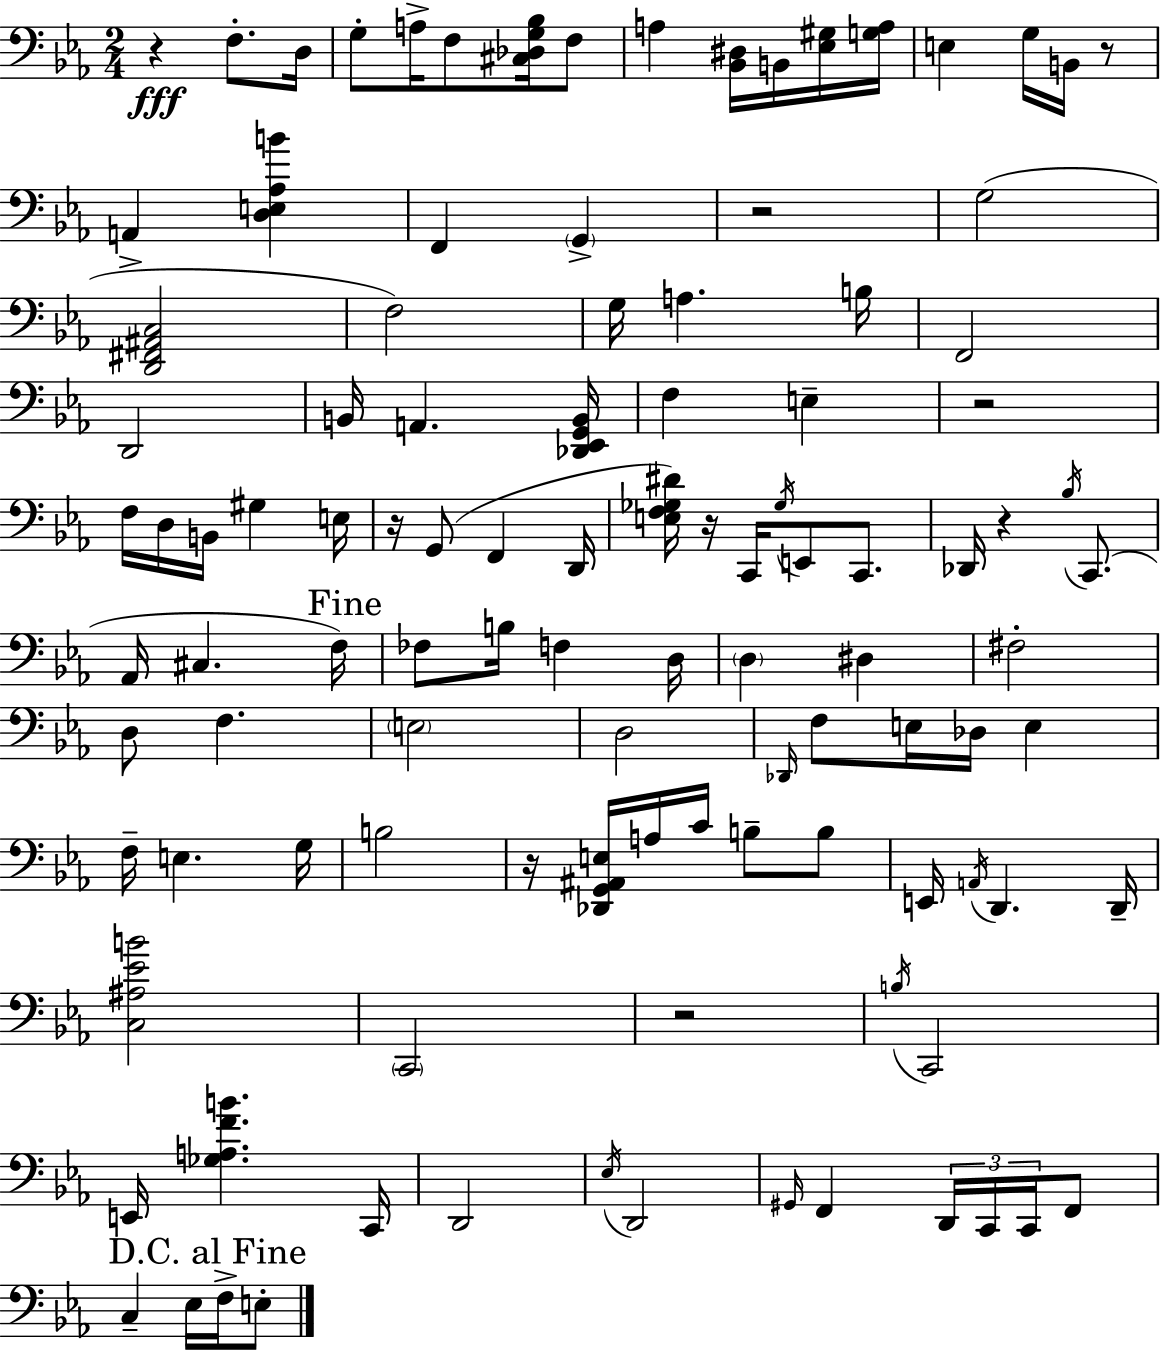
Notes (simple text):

R/q F3/e. D3/s G3/e A3/s F3/e [C#3,Db3,G3,Bb3]/s F3/e A3/q [Bb2,D#3]/s B2/s [Eb3,G#3]/s [G3,A3]/s E3/q G3/s B2/s R/e A2/q [D3,E3,Ab3,B4]/q F2/q G2/q R/h G3/h [D2,F#2,A#2,C3]/h F3/h G3/s A3/q. B3/s F2/h D2/h B2/s A2/q. [Db2,Eb2,G2,B2]/s F3/q E3/q R/h F3/s D3/s B2/s G#3/q E3/s R/s G2/e F2/q D2/s [E3,F3,Gb3,D#4]/s R/s C2/s {Gb3/s} E2/e C2/e. Db2/s R/q {Bb3/s} C2/e. Ab2/s C#3/q. F3/s Fb3/e B3/s F3/q D3/s D3/q D#3/q F#3/h D3/e F3/q. E3/h D3/h {Db2/s} F3/e E3/s Db3/s E3/q F3/s E3/q. G3/s B3/h R/s [Db2,G2,A#2,E3]/s A3/s C4/s B3/e B3/e E2/s {A2/s} D2/q. D2/s [C3,A#3,Eb4,B4]/h C2/h R/h {B3/s} C2/h E2/s [Gb3,A3,F4,B4]/q. C2/s D2/h {Eb3/s} D2/h {G#2/s} F2/q 3(D2/s C2/s C2/s) F2/e C3/q Eb3/s F3/s E3/e